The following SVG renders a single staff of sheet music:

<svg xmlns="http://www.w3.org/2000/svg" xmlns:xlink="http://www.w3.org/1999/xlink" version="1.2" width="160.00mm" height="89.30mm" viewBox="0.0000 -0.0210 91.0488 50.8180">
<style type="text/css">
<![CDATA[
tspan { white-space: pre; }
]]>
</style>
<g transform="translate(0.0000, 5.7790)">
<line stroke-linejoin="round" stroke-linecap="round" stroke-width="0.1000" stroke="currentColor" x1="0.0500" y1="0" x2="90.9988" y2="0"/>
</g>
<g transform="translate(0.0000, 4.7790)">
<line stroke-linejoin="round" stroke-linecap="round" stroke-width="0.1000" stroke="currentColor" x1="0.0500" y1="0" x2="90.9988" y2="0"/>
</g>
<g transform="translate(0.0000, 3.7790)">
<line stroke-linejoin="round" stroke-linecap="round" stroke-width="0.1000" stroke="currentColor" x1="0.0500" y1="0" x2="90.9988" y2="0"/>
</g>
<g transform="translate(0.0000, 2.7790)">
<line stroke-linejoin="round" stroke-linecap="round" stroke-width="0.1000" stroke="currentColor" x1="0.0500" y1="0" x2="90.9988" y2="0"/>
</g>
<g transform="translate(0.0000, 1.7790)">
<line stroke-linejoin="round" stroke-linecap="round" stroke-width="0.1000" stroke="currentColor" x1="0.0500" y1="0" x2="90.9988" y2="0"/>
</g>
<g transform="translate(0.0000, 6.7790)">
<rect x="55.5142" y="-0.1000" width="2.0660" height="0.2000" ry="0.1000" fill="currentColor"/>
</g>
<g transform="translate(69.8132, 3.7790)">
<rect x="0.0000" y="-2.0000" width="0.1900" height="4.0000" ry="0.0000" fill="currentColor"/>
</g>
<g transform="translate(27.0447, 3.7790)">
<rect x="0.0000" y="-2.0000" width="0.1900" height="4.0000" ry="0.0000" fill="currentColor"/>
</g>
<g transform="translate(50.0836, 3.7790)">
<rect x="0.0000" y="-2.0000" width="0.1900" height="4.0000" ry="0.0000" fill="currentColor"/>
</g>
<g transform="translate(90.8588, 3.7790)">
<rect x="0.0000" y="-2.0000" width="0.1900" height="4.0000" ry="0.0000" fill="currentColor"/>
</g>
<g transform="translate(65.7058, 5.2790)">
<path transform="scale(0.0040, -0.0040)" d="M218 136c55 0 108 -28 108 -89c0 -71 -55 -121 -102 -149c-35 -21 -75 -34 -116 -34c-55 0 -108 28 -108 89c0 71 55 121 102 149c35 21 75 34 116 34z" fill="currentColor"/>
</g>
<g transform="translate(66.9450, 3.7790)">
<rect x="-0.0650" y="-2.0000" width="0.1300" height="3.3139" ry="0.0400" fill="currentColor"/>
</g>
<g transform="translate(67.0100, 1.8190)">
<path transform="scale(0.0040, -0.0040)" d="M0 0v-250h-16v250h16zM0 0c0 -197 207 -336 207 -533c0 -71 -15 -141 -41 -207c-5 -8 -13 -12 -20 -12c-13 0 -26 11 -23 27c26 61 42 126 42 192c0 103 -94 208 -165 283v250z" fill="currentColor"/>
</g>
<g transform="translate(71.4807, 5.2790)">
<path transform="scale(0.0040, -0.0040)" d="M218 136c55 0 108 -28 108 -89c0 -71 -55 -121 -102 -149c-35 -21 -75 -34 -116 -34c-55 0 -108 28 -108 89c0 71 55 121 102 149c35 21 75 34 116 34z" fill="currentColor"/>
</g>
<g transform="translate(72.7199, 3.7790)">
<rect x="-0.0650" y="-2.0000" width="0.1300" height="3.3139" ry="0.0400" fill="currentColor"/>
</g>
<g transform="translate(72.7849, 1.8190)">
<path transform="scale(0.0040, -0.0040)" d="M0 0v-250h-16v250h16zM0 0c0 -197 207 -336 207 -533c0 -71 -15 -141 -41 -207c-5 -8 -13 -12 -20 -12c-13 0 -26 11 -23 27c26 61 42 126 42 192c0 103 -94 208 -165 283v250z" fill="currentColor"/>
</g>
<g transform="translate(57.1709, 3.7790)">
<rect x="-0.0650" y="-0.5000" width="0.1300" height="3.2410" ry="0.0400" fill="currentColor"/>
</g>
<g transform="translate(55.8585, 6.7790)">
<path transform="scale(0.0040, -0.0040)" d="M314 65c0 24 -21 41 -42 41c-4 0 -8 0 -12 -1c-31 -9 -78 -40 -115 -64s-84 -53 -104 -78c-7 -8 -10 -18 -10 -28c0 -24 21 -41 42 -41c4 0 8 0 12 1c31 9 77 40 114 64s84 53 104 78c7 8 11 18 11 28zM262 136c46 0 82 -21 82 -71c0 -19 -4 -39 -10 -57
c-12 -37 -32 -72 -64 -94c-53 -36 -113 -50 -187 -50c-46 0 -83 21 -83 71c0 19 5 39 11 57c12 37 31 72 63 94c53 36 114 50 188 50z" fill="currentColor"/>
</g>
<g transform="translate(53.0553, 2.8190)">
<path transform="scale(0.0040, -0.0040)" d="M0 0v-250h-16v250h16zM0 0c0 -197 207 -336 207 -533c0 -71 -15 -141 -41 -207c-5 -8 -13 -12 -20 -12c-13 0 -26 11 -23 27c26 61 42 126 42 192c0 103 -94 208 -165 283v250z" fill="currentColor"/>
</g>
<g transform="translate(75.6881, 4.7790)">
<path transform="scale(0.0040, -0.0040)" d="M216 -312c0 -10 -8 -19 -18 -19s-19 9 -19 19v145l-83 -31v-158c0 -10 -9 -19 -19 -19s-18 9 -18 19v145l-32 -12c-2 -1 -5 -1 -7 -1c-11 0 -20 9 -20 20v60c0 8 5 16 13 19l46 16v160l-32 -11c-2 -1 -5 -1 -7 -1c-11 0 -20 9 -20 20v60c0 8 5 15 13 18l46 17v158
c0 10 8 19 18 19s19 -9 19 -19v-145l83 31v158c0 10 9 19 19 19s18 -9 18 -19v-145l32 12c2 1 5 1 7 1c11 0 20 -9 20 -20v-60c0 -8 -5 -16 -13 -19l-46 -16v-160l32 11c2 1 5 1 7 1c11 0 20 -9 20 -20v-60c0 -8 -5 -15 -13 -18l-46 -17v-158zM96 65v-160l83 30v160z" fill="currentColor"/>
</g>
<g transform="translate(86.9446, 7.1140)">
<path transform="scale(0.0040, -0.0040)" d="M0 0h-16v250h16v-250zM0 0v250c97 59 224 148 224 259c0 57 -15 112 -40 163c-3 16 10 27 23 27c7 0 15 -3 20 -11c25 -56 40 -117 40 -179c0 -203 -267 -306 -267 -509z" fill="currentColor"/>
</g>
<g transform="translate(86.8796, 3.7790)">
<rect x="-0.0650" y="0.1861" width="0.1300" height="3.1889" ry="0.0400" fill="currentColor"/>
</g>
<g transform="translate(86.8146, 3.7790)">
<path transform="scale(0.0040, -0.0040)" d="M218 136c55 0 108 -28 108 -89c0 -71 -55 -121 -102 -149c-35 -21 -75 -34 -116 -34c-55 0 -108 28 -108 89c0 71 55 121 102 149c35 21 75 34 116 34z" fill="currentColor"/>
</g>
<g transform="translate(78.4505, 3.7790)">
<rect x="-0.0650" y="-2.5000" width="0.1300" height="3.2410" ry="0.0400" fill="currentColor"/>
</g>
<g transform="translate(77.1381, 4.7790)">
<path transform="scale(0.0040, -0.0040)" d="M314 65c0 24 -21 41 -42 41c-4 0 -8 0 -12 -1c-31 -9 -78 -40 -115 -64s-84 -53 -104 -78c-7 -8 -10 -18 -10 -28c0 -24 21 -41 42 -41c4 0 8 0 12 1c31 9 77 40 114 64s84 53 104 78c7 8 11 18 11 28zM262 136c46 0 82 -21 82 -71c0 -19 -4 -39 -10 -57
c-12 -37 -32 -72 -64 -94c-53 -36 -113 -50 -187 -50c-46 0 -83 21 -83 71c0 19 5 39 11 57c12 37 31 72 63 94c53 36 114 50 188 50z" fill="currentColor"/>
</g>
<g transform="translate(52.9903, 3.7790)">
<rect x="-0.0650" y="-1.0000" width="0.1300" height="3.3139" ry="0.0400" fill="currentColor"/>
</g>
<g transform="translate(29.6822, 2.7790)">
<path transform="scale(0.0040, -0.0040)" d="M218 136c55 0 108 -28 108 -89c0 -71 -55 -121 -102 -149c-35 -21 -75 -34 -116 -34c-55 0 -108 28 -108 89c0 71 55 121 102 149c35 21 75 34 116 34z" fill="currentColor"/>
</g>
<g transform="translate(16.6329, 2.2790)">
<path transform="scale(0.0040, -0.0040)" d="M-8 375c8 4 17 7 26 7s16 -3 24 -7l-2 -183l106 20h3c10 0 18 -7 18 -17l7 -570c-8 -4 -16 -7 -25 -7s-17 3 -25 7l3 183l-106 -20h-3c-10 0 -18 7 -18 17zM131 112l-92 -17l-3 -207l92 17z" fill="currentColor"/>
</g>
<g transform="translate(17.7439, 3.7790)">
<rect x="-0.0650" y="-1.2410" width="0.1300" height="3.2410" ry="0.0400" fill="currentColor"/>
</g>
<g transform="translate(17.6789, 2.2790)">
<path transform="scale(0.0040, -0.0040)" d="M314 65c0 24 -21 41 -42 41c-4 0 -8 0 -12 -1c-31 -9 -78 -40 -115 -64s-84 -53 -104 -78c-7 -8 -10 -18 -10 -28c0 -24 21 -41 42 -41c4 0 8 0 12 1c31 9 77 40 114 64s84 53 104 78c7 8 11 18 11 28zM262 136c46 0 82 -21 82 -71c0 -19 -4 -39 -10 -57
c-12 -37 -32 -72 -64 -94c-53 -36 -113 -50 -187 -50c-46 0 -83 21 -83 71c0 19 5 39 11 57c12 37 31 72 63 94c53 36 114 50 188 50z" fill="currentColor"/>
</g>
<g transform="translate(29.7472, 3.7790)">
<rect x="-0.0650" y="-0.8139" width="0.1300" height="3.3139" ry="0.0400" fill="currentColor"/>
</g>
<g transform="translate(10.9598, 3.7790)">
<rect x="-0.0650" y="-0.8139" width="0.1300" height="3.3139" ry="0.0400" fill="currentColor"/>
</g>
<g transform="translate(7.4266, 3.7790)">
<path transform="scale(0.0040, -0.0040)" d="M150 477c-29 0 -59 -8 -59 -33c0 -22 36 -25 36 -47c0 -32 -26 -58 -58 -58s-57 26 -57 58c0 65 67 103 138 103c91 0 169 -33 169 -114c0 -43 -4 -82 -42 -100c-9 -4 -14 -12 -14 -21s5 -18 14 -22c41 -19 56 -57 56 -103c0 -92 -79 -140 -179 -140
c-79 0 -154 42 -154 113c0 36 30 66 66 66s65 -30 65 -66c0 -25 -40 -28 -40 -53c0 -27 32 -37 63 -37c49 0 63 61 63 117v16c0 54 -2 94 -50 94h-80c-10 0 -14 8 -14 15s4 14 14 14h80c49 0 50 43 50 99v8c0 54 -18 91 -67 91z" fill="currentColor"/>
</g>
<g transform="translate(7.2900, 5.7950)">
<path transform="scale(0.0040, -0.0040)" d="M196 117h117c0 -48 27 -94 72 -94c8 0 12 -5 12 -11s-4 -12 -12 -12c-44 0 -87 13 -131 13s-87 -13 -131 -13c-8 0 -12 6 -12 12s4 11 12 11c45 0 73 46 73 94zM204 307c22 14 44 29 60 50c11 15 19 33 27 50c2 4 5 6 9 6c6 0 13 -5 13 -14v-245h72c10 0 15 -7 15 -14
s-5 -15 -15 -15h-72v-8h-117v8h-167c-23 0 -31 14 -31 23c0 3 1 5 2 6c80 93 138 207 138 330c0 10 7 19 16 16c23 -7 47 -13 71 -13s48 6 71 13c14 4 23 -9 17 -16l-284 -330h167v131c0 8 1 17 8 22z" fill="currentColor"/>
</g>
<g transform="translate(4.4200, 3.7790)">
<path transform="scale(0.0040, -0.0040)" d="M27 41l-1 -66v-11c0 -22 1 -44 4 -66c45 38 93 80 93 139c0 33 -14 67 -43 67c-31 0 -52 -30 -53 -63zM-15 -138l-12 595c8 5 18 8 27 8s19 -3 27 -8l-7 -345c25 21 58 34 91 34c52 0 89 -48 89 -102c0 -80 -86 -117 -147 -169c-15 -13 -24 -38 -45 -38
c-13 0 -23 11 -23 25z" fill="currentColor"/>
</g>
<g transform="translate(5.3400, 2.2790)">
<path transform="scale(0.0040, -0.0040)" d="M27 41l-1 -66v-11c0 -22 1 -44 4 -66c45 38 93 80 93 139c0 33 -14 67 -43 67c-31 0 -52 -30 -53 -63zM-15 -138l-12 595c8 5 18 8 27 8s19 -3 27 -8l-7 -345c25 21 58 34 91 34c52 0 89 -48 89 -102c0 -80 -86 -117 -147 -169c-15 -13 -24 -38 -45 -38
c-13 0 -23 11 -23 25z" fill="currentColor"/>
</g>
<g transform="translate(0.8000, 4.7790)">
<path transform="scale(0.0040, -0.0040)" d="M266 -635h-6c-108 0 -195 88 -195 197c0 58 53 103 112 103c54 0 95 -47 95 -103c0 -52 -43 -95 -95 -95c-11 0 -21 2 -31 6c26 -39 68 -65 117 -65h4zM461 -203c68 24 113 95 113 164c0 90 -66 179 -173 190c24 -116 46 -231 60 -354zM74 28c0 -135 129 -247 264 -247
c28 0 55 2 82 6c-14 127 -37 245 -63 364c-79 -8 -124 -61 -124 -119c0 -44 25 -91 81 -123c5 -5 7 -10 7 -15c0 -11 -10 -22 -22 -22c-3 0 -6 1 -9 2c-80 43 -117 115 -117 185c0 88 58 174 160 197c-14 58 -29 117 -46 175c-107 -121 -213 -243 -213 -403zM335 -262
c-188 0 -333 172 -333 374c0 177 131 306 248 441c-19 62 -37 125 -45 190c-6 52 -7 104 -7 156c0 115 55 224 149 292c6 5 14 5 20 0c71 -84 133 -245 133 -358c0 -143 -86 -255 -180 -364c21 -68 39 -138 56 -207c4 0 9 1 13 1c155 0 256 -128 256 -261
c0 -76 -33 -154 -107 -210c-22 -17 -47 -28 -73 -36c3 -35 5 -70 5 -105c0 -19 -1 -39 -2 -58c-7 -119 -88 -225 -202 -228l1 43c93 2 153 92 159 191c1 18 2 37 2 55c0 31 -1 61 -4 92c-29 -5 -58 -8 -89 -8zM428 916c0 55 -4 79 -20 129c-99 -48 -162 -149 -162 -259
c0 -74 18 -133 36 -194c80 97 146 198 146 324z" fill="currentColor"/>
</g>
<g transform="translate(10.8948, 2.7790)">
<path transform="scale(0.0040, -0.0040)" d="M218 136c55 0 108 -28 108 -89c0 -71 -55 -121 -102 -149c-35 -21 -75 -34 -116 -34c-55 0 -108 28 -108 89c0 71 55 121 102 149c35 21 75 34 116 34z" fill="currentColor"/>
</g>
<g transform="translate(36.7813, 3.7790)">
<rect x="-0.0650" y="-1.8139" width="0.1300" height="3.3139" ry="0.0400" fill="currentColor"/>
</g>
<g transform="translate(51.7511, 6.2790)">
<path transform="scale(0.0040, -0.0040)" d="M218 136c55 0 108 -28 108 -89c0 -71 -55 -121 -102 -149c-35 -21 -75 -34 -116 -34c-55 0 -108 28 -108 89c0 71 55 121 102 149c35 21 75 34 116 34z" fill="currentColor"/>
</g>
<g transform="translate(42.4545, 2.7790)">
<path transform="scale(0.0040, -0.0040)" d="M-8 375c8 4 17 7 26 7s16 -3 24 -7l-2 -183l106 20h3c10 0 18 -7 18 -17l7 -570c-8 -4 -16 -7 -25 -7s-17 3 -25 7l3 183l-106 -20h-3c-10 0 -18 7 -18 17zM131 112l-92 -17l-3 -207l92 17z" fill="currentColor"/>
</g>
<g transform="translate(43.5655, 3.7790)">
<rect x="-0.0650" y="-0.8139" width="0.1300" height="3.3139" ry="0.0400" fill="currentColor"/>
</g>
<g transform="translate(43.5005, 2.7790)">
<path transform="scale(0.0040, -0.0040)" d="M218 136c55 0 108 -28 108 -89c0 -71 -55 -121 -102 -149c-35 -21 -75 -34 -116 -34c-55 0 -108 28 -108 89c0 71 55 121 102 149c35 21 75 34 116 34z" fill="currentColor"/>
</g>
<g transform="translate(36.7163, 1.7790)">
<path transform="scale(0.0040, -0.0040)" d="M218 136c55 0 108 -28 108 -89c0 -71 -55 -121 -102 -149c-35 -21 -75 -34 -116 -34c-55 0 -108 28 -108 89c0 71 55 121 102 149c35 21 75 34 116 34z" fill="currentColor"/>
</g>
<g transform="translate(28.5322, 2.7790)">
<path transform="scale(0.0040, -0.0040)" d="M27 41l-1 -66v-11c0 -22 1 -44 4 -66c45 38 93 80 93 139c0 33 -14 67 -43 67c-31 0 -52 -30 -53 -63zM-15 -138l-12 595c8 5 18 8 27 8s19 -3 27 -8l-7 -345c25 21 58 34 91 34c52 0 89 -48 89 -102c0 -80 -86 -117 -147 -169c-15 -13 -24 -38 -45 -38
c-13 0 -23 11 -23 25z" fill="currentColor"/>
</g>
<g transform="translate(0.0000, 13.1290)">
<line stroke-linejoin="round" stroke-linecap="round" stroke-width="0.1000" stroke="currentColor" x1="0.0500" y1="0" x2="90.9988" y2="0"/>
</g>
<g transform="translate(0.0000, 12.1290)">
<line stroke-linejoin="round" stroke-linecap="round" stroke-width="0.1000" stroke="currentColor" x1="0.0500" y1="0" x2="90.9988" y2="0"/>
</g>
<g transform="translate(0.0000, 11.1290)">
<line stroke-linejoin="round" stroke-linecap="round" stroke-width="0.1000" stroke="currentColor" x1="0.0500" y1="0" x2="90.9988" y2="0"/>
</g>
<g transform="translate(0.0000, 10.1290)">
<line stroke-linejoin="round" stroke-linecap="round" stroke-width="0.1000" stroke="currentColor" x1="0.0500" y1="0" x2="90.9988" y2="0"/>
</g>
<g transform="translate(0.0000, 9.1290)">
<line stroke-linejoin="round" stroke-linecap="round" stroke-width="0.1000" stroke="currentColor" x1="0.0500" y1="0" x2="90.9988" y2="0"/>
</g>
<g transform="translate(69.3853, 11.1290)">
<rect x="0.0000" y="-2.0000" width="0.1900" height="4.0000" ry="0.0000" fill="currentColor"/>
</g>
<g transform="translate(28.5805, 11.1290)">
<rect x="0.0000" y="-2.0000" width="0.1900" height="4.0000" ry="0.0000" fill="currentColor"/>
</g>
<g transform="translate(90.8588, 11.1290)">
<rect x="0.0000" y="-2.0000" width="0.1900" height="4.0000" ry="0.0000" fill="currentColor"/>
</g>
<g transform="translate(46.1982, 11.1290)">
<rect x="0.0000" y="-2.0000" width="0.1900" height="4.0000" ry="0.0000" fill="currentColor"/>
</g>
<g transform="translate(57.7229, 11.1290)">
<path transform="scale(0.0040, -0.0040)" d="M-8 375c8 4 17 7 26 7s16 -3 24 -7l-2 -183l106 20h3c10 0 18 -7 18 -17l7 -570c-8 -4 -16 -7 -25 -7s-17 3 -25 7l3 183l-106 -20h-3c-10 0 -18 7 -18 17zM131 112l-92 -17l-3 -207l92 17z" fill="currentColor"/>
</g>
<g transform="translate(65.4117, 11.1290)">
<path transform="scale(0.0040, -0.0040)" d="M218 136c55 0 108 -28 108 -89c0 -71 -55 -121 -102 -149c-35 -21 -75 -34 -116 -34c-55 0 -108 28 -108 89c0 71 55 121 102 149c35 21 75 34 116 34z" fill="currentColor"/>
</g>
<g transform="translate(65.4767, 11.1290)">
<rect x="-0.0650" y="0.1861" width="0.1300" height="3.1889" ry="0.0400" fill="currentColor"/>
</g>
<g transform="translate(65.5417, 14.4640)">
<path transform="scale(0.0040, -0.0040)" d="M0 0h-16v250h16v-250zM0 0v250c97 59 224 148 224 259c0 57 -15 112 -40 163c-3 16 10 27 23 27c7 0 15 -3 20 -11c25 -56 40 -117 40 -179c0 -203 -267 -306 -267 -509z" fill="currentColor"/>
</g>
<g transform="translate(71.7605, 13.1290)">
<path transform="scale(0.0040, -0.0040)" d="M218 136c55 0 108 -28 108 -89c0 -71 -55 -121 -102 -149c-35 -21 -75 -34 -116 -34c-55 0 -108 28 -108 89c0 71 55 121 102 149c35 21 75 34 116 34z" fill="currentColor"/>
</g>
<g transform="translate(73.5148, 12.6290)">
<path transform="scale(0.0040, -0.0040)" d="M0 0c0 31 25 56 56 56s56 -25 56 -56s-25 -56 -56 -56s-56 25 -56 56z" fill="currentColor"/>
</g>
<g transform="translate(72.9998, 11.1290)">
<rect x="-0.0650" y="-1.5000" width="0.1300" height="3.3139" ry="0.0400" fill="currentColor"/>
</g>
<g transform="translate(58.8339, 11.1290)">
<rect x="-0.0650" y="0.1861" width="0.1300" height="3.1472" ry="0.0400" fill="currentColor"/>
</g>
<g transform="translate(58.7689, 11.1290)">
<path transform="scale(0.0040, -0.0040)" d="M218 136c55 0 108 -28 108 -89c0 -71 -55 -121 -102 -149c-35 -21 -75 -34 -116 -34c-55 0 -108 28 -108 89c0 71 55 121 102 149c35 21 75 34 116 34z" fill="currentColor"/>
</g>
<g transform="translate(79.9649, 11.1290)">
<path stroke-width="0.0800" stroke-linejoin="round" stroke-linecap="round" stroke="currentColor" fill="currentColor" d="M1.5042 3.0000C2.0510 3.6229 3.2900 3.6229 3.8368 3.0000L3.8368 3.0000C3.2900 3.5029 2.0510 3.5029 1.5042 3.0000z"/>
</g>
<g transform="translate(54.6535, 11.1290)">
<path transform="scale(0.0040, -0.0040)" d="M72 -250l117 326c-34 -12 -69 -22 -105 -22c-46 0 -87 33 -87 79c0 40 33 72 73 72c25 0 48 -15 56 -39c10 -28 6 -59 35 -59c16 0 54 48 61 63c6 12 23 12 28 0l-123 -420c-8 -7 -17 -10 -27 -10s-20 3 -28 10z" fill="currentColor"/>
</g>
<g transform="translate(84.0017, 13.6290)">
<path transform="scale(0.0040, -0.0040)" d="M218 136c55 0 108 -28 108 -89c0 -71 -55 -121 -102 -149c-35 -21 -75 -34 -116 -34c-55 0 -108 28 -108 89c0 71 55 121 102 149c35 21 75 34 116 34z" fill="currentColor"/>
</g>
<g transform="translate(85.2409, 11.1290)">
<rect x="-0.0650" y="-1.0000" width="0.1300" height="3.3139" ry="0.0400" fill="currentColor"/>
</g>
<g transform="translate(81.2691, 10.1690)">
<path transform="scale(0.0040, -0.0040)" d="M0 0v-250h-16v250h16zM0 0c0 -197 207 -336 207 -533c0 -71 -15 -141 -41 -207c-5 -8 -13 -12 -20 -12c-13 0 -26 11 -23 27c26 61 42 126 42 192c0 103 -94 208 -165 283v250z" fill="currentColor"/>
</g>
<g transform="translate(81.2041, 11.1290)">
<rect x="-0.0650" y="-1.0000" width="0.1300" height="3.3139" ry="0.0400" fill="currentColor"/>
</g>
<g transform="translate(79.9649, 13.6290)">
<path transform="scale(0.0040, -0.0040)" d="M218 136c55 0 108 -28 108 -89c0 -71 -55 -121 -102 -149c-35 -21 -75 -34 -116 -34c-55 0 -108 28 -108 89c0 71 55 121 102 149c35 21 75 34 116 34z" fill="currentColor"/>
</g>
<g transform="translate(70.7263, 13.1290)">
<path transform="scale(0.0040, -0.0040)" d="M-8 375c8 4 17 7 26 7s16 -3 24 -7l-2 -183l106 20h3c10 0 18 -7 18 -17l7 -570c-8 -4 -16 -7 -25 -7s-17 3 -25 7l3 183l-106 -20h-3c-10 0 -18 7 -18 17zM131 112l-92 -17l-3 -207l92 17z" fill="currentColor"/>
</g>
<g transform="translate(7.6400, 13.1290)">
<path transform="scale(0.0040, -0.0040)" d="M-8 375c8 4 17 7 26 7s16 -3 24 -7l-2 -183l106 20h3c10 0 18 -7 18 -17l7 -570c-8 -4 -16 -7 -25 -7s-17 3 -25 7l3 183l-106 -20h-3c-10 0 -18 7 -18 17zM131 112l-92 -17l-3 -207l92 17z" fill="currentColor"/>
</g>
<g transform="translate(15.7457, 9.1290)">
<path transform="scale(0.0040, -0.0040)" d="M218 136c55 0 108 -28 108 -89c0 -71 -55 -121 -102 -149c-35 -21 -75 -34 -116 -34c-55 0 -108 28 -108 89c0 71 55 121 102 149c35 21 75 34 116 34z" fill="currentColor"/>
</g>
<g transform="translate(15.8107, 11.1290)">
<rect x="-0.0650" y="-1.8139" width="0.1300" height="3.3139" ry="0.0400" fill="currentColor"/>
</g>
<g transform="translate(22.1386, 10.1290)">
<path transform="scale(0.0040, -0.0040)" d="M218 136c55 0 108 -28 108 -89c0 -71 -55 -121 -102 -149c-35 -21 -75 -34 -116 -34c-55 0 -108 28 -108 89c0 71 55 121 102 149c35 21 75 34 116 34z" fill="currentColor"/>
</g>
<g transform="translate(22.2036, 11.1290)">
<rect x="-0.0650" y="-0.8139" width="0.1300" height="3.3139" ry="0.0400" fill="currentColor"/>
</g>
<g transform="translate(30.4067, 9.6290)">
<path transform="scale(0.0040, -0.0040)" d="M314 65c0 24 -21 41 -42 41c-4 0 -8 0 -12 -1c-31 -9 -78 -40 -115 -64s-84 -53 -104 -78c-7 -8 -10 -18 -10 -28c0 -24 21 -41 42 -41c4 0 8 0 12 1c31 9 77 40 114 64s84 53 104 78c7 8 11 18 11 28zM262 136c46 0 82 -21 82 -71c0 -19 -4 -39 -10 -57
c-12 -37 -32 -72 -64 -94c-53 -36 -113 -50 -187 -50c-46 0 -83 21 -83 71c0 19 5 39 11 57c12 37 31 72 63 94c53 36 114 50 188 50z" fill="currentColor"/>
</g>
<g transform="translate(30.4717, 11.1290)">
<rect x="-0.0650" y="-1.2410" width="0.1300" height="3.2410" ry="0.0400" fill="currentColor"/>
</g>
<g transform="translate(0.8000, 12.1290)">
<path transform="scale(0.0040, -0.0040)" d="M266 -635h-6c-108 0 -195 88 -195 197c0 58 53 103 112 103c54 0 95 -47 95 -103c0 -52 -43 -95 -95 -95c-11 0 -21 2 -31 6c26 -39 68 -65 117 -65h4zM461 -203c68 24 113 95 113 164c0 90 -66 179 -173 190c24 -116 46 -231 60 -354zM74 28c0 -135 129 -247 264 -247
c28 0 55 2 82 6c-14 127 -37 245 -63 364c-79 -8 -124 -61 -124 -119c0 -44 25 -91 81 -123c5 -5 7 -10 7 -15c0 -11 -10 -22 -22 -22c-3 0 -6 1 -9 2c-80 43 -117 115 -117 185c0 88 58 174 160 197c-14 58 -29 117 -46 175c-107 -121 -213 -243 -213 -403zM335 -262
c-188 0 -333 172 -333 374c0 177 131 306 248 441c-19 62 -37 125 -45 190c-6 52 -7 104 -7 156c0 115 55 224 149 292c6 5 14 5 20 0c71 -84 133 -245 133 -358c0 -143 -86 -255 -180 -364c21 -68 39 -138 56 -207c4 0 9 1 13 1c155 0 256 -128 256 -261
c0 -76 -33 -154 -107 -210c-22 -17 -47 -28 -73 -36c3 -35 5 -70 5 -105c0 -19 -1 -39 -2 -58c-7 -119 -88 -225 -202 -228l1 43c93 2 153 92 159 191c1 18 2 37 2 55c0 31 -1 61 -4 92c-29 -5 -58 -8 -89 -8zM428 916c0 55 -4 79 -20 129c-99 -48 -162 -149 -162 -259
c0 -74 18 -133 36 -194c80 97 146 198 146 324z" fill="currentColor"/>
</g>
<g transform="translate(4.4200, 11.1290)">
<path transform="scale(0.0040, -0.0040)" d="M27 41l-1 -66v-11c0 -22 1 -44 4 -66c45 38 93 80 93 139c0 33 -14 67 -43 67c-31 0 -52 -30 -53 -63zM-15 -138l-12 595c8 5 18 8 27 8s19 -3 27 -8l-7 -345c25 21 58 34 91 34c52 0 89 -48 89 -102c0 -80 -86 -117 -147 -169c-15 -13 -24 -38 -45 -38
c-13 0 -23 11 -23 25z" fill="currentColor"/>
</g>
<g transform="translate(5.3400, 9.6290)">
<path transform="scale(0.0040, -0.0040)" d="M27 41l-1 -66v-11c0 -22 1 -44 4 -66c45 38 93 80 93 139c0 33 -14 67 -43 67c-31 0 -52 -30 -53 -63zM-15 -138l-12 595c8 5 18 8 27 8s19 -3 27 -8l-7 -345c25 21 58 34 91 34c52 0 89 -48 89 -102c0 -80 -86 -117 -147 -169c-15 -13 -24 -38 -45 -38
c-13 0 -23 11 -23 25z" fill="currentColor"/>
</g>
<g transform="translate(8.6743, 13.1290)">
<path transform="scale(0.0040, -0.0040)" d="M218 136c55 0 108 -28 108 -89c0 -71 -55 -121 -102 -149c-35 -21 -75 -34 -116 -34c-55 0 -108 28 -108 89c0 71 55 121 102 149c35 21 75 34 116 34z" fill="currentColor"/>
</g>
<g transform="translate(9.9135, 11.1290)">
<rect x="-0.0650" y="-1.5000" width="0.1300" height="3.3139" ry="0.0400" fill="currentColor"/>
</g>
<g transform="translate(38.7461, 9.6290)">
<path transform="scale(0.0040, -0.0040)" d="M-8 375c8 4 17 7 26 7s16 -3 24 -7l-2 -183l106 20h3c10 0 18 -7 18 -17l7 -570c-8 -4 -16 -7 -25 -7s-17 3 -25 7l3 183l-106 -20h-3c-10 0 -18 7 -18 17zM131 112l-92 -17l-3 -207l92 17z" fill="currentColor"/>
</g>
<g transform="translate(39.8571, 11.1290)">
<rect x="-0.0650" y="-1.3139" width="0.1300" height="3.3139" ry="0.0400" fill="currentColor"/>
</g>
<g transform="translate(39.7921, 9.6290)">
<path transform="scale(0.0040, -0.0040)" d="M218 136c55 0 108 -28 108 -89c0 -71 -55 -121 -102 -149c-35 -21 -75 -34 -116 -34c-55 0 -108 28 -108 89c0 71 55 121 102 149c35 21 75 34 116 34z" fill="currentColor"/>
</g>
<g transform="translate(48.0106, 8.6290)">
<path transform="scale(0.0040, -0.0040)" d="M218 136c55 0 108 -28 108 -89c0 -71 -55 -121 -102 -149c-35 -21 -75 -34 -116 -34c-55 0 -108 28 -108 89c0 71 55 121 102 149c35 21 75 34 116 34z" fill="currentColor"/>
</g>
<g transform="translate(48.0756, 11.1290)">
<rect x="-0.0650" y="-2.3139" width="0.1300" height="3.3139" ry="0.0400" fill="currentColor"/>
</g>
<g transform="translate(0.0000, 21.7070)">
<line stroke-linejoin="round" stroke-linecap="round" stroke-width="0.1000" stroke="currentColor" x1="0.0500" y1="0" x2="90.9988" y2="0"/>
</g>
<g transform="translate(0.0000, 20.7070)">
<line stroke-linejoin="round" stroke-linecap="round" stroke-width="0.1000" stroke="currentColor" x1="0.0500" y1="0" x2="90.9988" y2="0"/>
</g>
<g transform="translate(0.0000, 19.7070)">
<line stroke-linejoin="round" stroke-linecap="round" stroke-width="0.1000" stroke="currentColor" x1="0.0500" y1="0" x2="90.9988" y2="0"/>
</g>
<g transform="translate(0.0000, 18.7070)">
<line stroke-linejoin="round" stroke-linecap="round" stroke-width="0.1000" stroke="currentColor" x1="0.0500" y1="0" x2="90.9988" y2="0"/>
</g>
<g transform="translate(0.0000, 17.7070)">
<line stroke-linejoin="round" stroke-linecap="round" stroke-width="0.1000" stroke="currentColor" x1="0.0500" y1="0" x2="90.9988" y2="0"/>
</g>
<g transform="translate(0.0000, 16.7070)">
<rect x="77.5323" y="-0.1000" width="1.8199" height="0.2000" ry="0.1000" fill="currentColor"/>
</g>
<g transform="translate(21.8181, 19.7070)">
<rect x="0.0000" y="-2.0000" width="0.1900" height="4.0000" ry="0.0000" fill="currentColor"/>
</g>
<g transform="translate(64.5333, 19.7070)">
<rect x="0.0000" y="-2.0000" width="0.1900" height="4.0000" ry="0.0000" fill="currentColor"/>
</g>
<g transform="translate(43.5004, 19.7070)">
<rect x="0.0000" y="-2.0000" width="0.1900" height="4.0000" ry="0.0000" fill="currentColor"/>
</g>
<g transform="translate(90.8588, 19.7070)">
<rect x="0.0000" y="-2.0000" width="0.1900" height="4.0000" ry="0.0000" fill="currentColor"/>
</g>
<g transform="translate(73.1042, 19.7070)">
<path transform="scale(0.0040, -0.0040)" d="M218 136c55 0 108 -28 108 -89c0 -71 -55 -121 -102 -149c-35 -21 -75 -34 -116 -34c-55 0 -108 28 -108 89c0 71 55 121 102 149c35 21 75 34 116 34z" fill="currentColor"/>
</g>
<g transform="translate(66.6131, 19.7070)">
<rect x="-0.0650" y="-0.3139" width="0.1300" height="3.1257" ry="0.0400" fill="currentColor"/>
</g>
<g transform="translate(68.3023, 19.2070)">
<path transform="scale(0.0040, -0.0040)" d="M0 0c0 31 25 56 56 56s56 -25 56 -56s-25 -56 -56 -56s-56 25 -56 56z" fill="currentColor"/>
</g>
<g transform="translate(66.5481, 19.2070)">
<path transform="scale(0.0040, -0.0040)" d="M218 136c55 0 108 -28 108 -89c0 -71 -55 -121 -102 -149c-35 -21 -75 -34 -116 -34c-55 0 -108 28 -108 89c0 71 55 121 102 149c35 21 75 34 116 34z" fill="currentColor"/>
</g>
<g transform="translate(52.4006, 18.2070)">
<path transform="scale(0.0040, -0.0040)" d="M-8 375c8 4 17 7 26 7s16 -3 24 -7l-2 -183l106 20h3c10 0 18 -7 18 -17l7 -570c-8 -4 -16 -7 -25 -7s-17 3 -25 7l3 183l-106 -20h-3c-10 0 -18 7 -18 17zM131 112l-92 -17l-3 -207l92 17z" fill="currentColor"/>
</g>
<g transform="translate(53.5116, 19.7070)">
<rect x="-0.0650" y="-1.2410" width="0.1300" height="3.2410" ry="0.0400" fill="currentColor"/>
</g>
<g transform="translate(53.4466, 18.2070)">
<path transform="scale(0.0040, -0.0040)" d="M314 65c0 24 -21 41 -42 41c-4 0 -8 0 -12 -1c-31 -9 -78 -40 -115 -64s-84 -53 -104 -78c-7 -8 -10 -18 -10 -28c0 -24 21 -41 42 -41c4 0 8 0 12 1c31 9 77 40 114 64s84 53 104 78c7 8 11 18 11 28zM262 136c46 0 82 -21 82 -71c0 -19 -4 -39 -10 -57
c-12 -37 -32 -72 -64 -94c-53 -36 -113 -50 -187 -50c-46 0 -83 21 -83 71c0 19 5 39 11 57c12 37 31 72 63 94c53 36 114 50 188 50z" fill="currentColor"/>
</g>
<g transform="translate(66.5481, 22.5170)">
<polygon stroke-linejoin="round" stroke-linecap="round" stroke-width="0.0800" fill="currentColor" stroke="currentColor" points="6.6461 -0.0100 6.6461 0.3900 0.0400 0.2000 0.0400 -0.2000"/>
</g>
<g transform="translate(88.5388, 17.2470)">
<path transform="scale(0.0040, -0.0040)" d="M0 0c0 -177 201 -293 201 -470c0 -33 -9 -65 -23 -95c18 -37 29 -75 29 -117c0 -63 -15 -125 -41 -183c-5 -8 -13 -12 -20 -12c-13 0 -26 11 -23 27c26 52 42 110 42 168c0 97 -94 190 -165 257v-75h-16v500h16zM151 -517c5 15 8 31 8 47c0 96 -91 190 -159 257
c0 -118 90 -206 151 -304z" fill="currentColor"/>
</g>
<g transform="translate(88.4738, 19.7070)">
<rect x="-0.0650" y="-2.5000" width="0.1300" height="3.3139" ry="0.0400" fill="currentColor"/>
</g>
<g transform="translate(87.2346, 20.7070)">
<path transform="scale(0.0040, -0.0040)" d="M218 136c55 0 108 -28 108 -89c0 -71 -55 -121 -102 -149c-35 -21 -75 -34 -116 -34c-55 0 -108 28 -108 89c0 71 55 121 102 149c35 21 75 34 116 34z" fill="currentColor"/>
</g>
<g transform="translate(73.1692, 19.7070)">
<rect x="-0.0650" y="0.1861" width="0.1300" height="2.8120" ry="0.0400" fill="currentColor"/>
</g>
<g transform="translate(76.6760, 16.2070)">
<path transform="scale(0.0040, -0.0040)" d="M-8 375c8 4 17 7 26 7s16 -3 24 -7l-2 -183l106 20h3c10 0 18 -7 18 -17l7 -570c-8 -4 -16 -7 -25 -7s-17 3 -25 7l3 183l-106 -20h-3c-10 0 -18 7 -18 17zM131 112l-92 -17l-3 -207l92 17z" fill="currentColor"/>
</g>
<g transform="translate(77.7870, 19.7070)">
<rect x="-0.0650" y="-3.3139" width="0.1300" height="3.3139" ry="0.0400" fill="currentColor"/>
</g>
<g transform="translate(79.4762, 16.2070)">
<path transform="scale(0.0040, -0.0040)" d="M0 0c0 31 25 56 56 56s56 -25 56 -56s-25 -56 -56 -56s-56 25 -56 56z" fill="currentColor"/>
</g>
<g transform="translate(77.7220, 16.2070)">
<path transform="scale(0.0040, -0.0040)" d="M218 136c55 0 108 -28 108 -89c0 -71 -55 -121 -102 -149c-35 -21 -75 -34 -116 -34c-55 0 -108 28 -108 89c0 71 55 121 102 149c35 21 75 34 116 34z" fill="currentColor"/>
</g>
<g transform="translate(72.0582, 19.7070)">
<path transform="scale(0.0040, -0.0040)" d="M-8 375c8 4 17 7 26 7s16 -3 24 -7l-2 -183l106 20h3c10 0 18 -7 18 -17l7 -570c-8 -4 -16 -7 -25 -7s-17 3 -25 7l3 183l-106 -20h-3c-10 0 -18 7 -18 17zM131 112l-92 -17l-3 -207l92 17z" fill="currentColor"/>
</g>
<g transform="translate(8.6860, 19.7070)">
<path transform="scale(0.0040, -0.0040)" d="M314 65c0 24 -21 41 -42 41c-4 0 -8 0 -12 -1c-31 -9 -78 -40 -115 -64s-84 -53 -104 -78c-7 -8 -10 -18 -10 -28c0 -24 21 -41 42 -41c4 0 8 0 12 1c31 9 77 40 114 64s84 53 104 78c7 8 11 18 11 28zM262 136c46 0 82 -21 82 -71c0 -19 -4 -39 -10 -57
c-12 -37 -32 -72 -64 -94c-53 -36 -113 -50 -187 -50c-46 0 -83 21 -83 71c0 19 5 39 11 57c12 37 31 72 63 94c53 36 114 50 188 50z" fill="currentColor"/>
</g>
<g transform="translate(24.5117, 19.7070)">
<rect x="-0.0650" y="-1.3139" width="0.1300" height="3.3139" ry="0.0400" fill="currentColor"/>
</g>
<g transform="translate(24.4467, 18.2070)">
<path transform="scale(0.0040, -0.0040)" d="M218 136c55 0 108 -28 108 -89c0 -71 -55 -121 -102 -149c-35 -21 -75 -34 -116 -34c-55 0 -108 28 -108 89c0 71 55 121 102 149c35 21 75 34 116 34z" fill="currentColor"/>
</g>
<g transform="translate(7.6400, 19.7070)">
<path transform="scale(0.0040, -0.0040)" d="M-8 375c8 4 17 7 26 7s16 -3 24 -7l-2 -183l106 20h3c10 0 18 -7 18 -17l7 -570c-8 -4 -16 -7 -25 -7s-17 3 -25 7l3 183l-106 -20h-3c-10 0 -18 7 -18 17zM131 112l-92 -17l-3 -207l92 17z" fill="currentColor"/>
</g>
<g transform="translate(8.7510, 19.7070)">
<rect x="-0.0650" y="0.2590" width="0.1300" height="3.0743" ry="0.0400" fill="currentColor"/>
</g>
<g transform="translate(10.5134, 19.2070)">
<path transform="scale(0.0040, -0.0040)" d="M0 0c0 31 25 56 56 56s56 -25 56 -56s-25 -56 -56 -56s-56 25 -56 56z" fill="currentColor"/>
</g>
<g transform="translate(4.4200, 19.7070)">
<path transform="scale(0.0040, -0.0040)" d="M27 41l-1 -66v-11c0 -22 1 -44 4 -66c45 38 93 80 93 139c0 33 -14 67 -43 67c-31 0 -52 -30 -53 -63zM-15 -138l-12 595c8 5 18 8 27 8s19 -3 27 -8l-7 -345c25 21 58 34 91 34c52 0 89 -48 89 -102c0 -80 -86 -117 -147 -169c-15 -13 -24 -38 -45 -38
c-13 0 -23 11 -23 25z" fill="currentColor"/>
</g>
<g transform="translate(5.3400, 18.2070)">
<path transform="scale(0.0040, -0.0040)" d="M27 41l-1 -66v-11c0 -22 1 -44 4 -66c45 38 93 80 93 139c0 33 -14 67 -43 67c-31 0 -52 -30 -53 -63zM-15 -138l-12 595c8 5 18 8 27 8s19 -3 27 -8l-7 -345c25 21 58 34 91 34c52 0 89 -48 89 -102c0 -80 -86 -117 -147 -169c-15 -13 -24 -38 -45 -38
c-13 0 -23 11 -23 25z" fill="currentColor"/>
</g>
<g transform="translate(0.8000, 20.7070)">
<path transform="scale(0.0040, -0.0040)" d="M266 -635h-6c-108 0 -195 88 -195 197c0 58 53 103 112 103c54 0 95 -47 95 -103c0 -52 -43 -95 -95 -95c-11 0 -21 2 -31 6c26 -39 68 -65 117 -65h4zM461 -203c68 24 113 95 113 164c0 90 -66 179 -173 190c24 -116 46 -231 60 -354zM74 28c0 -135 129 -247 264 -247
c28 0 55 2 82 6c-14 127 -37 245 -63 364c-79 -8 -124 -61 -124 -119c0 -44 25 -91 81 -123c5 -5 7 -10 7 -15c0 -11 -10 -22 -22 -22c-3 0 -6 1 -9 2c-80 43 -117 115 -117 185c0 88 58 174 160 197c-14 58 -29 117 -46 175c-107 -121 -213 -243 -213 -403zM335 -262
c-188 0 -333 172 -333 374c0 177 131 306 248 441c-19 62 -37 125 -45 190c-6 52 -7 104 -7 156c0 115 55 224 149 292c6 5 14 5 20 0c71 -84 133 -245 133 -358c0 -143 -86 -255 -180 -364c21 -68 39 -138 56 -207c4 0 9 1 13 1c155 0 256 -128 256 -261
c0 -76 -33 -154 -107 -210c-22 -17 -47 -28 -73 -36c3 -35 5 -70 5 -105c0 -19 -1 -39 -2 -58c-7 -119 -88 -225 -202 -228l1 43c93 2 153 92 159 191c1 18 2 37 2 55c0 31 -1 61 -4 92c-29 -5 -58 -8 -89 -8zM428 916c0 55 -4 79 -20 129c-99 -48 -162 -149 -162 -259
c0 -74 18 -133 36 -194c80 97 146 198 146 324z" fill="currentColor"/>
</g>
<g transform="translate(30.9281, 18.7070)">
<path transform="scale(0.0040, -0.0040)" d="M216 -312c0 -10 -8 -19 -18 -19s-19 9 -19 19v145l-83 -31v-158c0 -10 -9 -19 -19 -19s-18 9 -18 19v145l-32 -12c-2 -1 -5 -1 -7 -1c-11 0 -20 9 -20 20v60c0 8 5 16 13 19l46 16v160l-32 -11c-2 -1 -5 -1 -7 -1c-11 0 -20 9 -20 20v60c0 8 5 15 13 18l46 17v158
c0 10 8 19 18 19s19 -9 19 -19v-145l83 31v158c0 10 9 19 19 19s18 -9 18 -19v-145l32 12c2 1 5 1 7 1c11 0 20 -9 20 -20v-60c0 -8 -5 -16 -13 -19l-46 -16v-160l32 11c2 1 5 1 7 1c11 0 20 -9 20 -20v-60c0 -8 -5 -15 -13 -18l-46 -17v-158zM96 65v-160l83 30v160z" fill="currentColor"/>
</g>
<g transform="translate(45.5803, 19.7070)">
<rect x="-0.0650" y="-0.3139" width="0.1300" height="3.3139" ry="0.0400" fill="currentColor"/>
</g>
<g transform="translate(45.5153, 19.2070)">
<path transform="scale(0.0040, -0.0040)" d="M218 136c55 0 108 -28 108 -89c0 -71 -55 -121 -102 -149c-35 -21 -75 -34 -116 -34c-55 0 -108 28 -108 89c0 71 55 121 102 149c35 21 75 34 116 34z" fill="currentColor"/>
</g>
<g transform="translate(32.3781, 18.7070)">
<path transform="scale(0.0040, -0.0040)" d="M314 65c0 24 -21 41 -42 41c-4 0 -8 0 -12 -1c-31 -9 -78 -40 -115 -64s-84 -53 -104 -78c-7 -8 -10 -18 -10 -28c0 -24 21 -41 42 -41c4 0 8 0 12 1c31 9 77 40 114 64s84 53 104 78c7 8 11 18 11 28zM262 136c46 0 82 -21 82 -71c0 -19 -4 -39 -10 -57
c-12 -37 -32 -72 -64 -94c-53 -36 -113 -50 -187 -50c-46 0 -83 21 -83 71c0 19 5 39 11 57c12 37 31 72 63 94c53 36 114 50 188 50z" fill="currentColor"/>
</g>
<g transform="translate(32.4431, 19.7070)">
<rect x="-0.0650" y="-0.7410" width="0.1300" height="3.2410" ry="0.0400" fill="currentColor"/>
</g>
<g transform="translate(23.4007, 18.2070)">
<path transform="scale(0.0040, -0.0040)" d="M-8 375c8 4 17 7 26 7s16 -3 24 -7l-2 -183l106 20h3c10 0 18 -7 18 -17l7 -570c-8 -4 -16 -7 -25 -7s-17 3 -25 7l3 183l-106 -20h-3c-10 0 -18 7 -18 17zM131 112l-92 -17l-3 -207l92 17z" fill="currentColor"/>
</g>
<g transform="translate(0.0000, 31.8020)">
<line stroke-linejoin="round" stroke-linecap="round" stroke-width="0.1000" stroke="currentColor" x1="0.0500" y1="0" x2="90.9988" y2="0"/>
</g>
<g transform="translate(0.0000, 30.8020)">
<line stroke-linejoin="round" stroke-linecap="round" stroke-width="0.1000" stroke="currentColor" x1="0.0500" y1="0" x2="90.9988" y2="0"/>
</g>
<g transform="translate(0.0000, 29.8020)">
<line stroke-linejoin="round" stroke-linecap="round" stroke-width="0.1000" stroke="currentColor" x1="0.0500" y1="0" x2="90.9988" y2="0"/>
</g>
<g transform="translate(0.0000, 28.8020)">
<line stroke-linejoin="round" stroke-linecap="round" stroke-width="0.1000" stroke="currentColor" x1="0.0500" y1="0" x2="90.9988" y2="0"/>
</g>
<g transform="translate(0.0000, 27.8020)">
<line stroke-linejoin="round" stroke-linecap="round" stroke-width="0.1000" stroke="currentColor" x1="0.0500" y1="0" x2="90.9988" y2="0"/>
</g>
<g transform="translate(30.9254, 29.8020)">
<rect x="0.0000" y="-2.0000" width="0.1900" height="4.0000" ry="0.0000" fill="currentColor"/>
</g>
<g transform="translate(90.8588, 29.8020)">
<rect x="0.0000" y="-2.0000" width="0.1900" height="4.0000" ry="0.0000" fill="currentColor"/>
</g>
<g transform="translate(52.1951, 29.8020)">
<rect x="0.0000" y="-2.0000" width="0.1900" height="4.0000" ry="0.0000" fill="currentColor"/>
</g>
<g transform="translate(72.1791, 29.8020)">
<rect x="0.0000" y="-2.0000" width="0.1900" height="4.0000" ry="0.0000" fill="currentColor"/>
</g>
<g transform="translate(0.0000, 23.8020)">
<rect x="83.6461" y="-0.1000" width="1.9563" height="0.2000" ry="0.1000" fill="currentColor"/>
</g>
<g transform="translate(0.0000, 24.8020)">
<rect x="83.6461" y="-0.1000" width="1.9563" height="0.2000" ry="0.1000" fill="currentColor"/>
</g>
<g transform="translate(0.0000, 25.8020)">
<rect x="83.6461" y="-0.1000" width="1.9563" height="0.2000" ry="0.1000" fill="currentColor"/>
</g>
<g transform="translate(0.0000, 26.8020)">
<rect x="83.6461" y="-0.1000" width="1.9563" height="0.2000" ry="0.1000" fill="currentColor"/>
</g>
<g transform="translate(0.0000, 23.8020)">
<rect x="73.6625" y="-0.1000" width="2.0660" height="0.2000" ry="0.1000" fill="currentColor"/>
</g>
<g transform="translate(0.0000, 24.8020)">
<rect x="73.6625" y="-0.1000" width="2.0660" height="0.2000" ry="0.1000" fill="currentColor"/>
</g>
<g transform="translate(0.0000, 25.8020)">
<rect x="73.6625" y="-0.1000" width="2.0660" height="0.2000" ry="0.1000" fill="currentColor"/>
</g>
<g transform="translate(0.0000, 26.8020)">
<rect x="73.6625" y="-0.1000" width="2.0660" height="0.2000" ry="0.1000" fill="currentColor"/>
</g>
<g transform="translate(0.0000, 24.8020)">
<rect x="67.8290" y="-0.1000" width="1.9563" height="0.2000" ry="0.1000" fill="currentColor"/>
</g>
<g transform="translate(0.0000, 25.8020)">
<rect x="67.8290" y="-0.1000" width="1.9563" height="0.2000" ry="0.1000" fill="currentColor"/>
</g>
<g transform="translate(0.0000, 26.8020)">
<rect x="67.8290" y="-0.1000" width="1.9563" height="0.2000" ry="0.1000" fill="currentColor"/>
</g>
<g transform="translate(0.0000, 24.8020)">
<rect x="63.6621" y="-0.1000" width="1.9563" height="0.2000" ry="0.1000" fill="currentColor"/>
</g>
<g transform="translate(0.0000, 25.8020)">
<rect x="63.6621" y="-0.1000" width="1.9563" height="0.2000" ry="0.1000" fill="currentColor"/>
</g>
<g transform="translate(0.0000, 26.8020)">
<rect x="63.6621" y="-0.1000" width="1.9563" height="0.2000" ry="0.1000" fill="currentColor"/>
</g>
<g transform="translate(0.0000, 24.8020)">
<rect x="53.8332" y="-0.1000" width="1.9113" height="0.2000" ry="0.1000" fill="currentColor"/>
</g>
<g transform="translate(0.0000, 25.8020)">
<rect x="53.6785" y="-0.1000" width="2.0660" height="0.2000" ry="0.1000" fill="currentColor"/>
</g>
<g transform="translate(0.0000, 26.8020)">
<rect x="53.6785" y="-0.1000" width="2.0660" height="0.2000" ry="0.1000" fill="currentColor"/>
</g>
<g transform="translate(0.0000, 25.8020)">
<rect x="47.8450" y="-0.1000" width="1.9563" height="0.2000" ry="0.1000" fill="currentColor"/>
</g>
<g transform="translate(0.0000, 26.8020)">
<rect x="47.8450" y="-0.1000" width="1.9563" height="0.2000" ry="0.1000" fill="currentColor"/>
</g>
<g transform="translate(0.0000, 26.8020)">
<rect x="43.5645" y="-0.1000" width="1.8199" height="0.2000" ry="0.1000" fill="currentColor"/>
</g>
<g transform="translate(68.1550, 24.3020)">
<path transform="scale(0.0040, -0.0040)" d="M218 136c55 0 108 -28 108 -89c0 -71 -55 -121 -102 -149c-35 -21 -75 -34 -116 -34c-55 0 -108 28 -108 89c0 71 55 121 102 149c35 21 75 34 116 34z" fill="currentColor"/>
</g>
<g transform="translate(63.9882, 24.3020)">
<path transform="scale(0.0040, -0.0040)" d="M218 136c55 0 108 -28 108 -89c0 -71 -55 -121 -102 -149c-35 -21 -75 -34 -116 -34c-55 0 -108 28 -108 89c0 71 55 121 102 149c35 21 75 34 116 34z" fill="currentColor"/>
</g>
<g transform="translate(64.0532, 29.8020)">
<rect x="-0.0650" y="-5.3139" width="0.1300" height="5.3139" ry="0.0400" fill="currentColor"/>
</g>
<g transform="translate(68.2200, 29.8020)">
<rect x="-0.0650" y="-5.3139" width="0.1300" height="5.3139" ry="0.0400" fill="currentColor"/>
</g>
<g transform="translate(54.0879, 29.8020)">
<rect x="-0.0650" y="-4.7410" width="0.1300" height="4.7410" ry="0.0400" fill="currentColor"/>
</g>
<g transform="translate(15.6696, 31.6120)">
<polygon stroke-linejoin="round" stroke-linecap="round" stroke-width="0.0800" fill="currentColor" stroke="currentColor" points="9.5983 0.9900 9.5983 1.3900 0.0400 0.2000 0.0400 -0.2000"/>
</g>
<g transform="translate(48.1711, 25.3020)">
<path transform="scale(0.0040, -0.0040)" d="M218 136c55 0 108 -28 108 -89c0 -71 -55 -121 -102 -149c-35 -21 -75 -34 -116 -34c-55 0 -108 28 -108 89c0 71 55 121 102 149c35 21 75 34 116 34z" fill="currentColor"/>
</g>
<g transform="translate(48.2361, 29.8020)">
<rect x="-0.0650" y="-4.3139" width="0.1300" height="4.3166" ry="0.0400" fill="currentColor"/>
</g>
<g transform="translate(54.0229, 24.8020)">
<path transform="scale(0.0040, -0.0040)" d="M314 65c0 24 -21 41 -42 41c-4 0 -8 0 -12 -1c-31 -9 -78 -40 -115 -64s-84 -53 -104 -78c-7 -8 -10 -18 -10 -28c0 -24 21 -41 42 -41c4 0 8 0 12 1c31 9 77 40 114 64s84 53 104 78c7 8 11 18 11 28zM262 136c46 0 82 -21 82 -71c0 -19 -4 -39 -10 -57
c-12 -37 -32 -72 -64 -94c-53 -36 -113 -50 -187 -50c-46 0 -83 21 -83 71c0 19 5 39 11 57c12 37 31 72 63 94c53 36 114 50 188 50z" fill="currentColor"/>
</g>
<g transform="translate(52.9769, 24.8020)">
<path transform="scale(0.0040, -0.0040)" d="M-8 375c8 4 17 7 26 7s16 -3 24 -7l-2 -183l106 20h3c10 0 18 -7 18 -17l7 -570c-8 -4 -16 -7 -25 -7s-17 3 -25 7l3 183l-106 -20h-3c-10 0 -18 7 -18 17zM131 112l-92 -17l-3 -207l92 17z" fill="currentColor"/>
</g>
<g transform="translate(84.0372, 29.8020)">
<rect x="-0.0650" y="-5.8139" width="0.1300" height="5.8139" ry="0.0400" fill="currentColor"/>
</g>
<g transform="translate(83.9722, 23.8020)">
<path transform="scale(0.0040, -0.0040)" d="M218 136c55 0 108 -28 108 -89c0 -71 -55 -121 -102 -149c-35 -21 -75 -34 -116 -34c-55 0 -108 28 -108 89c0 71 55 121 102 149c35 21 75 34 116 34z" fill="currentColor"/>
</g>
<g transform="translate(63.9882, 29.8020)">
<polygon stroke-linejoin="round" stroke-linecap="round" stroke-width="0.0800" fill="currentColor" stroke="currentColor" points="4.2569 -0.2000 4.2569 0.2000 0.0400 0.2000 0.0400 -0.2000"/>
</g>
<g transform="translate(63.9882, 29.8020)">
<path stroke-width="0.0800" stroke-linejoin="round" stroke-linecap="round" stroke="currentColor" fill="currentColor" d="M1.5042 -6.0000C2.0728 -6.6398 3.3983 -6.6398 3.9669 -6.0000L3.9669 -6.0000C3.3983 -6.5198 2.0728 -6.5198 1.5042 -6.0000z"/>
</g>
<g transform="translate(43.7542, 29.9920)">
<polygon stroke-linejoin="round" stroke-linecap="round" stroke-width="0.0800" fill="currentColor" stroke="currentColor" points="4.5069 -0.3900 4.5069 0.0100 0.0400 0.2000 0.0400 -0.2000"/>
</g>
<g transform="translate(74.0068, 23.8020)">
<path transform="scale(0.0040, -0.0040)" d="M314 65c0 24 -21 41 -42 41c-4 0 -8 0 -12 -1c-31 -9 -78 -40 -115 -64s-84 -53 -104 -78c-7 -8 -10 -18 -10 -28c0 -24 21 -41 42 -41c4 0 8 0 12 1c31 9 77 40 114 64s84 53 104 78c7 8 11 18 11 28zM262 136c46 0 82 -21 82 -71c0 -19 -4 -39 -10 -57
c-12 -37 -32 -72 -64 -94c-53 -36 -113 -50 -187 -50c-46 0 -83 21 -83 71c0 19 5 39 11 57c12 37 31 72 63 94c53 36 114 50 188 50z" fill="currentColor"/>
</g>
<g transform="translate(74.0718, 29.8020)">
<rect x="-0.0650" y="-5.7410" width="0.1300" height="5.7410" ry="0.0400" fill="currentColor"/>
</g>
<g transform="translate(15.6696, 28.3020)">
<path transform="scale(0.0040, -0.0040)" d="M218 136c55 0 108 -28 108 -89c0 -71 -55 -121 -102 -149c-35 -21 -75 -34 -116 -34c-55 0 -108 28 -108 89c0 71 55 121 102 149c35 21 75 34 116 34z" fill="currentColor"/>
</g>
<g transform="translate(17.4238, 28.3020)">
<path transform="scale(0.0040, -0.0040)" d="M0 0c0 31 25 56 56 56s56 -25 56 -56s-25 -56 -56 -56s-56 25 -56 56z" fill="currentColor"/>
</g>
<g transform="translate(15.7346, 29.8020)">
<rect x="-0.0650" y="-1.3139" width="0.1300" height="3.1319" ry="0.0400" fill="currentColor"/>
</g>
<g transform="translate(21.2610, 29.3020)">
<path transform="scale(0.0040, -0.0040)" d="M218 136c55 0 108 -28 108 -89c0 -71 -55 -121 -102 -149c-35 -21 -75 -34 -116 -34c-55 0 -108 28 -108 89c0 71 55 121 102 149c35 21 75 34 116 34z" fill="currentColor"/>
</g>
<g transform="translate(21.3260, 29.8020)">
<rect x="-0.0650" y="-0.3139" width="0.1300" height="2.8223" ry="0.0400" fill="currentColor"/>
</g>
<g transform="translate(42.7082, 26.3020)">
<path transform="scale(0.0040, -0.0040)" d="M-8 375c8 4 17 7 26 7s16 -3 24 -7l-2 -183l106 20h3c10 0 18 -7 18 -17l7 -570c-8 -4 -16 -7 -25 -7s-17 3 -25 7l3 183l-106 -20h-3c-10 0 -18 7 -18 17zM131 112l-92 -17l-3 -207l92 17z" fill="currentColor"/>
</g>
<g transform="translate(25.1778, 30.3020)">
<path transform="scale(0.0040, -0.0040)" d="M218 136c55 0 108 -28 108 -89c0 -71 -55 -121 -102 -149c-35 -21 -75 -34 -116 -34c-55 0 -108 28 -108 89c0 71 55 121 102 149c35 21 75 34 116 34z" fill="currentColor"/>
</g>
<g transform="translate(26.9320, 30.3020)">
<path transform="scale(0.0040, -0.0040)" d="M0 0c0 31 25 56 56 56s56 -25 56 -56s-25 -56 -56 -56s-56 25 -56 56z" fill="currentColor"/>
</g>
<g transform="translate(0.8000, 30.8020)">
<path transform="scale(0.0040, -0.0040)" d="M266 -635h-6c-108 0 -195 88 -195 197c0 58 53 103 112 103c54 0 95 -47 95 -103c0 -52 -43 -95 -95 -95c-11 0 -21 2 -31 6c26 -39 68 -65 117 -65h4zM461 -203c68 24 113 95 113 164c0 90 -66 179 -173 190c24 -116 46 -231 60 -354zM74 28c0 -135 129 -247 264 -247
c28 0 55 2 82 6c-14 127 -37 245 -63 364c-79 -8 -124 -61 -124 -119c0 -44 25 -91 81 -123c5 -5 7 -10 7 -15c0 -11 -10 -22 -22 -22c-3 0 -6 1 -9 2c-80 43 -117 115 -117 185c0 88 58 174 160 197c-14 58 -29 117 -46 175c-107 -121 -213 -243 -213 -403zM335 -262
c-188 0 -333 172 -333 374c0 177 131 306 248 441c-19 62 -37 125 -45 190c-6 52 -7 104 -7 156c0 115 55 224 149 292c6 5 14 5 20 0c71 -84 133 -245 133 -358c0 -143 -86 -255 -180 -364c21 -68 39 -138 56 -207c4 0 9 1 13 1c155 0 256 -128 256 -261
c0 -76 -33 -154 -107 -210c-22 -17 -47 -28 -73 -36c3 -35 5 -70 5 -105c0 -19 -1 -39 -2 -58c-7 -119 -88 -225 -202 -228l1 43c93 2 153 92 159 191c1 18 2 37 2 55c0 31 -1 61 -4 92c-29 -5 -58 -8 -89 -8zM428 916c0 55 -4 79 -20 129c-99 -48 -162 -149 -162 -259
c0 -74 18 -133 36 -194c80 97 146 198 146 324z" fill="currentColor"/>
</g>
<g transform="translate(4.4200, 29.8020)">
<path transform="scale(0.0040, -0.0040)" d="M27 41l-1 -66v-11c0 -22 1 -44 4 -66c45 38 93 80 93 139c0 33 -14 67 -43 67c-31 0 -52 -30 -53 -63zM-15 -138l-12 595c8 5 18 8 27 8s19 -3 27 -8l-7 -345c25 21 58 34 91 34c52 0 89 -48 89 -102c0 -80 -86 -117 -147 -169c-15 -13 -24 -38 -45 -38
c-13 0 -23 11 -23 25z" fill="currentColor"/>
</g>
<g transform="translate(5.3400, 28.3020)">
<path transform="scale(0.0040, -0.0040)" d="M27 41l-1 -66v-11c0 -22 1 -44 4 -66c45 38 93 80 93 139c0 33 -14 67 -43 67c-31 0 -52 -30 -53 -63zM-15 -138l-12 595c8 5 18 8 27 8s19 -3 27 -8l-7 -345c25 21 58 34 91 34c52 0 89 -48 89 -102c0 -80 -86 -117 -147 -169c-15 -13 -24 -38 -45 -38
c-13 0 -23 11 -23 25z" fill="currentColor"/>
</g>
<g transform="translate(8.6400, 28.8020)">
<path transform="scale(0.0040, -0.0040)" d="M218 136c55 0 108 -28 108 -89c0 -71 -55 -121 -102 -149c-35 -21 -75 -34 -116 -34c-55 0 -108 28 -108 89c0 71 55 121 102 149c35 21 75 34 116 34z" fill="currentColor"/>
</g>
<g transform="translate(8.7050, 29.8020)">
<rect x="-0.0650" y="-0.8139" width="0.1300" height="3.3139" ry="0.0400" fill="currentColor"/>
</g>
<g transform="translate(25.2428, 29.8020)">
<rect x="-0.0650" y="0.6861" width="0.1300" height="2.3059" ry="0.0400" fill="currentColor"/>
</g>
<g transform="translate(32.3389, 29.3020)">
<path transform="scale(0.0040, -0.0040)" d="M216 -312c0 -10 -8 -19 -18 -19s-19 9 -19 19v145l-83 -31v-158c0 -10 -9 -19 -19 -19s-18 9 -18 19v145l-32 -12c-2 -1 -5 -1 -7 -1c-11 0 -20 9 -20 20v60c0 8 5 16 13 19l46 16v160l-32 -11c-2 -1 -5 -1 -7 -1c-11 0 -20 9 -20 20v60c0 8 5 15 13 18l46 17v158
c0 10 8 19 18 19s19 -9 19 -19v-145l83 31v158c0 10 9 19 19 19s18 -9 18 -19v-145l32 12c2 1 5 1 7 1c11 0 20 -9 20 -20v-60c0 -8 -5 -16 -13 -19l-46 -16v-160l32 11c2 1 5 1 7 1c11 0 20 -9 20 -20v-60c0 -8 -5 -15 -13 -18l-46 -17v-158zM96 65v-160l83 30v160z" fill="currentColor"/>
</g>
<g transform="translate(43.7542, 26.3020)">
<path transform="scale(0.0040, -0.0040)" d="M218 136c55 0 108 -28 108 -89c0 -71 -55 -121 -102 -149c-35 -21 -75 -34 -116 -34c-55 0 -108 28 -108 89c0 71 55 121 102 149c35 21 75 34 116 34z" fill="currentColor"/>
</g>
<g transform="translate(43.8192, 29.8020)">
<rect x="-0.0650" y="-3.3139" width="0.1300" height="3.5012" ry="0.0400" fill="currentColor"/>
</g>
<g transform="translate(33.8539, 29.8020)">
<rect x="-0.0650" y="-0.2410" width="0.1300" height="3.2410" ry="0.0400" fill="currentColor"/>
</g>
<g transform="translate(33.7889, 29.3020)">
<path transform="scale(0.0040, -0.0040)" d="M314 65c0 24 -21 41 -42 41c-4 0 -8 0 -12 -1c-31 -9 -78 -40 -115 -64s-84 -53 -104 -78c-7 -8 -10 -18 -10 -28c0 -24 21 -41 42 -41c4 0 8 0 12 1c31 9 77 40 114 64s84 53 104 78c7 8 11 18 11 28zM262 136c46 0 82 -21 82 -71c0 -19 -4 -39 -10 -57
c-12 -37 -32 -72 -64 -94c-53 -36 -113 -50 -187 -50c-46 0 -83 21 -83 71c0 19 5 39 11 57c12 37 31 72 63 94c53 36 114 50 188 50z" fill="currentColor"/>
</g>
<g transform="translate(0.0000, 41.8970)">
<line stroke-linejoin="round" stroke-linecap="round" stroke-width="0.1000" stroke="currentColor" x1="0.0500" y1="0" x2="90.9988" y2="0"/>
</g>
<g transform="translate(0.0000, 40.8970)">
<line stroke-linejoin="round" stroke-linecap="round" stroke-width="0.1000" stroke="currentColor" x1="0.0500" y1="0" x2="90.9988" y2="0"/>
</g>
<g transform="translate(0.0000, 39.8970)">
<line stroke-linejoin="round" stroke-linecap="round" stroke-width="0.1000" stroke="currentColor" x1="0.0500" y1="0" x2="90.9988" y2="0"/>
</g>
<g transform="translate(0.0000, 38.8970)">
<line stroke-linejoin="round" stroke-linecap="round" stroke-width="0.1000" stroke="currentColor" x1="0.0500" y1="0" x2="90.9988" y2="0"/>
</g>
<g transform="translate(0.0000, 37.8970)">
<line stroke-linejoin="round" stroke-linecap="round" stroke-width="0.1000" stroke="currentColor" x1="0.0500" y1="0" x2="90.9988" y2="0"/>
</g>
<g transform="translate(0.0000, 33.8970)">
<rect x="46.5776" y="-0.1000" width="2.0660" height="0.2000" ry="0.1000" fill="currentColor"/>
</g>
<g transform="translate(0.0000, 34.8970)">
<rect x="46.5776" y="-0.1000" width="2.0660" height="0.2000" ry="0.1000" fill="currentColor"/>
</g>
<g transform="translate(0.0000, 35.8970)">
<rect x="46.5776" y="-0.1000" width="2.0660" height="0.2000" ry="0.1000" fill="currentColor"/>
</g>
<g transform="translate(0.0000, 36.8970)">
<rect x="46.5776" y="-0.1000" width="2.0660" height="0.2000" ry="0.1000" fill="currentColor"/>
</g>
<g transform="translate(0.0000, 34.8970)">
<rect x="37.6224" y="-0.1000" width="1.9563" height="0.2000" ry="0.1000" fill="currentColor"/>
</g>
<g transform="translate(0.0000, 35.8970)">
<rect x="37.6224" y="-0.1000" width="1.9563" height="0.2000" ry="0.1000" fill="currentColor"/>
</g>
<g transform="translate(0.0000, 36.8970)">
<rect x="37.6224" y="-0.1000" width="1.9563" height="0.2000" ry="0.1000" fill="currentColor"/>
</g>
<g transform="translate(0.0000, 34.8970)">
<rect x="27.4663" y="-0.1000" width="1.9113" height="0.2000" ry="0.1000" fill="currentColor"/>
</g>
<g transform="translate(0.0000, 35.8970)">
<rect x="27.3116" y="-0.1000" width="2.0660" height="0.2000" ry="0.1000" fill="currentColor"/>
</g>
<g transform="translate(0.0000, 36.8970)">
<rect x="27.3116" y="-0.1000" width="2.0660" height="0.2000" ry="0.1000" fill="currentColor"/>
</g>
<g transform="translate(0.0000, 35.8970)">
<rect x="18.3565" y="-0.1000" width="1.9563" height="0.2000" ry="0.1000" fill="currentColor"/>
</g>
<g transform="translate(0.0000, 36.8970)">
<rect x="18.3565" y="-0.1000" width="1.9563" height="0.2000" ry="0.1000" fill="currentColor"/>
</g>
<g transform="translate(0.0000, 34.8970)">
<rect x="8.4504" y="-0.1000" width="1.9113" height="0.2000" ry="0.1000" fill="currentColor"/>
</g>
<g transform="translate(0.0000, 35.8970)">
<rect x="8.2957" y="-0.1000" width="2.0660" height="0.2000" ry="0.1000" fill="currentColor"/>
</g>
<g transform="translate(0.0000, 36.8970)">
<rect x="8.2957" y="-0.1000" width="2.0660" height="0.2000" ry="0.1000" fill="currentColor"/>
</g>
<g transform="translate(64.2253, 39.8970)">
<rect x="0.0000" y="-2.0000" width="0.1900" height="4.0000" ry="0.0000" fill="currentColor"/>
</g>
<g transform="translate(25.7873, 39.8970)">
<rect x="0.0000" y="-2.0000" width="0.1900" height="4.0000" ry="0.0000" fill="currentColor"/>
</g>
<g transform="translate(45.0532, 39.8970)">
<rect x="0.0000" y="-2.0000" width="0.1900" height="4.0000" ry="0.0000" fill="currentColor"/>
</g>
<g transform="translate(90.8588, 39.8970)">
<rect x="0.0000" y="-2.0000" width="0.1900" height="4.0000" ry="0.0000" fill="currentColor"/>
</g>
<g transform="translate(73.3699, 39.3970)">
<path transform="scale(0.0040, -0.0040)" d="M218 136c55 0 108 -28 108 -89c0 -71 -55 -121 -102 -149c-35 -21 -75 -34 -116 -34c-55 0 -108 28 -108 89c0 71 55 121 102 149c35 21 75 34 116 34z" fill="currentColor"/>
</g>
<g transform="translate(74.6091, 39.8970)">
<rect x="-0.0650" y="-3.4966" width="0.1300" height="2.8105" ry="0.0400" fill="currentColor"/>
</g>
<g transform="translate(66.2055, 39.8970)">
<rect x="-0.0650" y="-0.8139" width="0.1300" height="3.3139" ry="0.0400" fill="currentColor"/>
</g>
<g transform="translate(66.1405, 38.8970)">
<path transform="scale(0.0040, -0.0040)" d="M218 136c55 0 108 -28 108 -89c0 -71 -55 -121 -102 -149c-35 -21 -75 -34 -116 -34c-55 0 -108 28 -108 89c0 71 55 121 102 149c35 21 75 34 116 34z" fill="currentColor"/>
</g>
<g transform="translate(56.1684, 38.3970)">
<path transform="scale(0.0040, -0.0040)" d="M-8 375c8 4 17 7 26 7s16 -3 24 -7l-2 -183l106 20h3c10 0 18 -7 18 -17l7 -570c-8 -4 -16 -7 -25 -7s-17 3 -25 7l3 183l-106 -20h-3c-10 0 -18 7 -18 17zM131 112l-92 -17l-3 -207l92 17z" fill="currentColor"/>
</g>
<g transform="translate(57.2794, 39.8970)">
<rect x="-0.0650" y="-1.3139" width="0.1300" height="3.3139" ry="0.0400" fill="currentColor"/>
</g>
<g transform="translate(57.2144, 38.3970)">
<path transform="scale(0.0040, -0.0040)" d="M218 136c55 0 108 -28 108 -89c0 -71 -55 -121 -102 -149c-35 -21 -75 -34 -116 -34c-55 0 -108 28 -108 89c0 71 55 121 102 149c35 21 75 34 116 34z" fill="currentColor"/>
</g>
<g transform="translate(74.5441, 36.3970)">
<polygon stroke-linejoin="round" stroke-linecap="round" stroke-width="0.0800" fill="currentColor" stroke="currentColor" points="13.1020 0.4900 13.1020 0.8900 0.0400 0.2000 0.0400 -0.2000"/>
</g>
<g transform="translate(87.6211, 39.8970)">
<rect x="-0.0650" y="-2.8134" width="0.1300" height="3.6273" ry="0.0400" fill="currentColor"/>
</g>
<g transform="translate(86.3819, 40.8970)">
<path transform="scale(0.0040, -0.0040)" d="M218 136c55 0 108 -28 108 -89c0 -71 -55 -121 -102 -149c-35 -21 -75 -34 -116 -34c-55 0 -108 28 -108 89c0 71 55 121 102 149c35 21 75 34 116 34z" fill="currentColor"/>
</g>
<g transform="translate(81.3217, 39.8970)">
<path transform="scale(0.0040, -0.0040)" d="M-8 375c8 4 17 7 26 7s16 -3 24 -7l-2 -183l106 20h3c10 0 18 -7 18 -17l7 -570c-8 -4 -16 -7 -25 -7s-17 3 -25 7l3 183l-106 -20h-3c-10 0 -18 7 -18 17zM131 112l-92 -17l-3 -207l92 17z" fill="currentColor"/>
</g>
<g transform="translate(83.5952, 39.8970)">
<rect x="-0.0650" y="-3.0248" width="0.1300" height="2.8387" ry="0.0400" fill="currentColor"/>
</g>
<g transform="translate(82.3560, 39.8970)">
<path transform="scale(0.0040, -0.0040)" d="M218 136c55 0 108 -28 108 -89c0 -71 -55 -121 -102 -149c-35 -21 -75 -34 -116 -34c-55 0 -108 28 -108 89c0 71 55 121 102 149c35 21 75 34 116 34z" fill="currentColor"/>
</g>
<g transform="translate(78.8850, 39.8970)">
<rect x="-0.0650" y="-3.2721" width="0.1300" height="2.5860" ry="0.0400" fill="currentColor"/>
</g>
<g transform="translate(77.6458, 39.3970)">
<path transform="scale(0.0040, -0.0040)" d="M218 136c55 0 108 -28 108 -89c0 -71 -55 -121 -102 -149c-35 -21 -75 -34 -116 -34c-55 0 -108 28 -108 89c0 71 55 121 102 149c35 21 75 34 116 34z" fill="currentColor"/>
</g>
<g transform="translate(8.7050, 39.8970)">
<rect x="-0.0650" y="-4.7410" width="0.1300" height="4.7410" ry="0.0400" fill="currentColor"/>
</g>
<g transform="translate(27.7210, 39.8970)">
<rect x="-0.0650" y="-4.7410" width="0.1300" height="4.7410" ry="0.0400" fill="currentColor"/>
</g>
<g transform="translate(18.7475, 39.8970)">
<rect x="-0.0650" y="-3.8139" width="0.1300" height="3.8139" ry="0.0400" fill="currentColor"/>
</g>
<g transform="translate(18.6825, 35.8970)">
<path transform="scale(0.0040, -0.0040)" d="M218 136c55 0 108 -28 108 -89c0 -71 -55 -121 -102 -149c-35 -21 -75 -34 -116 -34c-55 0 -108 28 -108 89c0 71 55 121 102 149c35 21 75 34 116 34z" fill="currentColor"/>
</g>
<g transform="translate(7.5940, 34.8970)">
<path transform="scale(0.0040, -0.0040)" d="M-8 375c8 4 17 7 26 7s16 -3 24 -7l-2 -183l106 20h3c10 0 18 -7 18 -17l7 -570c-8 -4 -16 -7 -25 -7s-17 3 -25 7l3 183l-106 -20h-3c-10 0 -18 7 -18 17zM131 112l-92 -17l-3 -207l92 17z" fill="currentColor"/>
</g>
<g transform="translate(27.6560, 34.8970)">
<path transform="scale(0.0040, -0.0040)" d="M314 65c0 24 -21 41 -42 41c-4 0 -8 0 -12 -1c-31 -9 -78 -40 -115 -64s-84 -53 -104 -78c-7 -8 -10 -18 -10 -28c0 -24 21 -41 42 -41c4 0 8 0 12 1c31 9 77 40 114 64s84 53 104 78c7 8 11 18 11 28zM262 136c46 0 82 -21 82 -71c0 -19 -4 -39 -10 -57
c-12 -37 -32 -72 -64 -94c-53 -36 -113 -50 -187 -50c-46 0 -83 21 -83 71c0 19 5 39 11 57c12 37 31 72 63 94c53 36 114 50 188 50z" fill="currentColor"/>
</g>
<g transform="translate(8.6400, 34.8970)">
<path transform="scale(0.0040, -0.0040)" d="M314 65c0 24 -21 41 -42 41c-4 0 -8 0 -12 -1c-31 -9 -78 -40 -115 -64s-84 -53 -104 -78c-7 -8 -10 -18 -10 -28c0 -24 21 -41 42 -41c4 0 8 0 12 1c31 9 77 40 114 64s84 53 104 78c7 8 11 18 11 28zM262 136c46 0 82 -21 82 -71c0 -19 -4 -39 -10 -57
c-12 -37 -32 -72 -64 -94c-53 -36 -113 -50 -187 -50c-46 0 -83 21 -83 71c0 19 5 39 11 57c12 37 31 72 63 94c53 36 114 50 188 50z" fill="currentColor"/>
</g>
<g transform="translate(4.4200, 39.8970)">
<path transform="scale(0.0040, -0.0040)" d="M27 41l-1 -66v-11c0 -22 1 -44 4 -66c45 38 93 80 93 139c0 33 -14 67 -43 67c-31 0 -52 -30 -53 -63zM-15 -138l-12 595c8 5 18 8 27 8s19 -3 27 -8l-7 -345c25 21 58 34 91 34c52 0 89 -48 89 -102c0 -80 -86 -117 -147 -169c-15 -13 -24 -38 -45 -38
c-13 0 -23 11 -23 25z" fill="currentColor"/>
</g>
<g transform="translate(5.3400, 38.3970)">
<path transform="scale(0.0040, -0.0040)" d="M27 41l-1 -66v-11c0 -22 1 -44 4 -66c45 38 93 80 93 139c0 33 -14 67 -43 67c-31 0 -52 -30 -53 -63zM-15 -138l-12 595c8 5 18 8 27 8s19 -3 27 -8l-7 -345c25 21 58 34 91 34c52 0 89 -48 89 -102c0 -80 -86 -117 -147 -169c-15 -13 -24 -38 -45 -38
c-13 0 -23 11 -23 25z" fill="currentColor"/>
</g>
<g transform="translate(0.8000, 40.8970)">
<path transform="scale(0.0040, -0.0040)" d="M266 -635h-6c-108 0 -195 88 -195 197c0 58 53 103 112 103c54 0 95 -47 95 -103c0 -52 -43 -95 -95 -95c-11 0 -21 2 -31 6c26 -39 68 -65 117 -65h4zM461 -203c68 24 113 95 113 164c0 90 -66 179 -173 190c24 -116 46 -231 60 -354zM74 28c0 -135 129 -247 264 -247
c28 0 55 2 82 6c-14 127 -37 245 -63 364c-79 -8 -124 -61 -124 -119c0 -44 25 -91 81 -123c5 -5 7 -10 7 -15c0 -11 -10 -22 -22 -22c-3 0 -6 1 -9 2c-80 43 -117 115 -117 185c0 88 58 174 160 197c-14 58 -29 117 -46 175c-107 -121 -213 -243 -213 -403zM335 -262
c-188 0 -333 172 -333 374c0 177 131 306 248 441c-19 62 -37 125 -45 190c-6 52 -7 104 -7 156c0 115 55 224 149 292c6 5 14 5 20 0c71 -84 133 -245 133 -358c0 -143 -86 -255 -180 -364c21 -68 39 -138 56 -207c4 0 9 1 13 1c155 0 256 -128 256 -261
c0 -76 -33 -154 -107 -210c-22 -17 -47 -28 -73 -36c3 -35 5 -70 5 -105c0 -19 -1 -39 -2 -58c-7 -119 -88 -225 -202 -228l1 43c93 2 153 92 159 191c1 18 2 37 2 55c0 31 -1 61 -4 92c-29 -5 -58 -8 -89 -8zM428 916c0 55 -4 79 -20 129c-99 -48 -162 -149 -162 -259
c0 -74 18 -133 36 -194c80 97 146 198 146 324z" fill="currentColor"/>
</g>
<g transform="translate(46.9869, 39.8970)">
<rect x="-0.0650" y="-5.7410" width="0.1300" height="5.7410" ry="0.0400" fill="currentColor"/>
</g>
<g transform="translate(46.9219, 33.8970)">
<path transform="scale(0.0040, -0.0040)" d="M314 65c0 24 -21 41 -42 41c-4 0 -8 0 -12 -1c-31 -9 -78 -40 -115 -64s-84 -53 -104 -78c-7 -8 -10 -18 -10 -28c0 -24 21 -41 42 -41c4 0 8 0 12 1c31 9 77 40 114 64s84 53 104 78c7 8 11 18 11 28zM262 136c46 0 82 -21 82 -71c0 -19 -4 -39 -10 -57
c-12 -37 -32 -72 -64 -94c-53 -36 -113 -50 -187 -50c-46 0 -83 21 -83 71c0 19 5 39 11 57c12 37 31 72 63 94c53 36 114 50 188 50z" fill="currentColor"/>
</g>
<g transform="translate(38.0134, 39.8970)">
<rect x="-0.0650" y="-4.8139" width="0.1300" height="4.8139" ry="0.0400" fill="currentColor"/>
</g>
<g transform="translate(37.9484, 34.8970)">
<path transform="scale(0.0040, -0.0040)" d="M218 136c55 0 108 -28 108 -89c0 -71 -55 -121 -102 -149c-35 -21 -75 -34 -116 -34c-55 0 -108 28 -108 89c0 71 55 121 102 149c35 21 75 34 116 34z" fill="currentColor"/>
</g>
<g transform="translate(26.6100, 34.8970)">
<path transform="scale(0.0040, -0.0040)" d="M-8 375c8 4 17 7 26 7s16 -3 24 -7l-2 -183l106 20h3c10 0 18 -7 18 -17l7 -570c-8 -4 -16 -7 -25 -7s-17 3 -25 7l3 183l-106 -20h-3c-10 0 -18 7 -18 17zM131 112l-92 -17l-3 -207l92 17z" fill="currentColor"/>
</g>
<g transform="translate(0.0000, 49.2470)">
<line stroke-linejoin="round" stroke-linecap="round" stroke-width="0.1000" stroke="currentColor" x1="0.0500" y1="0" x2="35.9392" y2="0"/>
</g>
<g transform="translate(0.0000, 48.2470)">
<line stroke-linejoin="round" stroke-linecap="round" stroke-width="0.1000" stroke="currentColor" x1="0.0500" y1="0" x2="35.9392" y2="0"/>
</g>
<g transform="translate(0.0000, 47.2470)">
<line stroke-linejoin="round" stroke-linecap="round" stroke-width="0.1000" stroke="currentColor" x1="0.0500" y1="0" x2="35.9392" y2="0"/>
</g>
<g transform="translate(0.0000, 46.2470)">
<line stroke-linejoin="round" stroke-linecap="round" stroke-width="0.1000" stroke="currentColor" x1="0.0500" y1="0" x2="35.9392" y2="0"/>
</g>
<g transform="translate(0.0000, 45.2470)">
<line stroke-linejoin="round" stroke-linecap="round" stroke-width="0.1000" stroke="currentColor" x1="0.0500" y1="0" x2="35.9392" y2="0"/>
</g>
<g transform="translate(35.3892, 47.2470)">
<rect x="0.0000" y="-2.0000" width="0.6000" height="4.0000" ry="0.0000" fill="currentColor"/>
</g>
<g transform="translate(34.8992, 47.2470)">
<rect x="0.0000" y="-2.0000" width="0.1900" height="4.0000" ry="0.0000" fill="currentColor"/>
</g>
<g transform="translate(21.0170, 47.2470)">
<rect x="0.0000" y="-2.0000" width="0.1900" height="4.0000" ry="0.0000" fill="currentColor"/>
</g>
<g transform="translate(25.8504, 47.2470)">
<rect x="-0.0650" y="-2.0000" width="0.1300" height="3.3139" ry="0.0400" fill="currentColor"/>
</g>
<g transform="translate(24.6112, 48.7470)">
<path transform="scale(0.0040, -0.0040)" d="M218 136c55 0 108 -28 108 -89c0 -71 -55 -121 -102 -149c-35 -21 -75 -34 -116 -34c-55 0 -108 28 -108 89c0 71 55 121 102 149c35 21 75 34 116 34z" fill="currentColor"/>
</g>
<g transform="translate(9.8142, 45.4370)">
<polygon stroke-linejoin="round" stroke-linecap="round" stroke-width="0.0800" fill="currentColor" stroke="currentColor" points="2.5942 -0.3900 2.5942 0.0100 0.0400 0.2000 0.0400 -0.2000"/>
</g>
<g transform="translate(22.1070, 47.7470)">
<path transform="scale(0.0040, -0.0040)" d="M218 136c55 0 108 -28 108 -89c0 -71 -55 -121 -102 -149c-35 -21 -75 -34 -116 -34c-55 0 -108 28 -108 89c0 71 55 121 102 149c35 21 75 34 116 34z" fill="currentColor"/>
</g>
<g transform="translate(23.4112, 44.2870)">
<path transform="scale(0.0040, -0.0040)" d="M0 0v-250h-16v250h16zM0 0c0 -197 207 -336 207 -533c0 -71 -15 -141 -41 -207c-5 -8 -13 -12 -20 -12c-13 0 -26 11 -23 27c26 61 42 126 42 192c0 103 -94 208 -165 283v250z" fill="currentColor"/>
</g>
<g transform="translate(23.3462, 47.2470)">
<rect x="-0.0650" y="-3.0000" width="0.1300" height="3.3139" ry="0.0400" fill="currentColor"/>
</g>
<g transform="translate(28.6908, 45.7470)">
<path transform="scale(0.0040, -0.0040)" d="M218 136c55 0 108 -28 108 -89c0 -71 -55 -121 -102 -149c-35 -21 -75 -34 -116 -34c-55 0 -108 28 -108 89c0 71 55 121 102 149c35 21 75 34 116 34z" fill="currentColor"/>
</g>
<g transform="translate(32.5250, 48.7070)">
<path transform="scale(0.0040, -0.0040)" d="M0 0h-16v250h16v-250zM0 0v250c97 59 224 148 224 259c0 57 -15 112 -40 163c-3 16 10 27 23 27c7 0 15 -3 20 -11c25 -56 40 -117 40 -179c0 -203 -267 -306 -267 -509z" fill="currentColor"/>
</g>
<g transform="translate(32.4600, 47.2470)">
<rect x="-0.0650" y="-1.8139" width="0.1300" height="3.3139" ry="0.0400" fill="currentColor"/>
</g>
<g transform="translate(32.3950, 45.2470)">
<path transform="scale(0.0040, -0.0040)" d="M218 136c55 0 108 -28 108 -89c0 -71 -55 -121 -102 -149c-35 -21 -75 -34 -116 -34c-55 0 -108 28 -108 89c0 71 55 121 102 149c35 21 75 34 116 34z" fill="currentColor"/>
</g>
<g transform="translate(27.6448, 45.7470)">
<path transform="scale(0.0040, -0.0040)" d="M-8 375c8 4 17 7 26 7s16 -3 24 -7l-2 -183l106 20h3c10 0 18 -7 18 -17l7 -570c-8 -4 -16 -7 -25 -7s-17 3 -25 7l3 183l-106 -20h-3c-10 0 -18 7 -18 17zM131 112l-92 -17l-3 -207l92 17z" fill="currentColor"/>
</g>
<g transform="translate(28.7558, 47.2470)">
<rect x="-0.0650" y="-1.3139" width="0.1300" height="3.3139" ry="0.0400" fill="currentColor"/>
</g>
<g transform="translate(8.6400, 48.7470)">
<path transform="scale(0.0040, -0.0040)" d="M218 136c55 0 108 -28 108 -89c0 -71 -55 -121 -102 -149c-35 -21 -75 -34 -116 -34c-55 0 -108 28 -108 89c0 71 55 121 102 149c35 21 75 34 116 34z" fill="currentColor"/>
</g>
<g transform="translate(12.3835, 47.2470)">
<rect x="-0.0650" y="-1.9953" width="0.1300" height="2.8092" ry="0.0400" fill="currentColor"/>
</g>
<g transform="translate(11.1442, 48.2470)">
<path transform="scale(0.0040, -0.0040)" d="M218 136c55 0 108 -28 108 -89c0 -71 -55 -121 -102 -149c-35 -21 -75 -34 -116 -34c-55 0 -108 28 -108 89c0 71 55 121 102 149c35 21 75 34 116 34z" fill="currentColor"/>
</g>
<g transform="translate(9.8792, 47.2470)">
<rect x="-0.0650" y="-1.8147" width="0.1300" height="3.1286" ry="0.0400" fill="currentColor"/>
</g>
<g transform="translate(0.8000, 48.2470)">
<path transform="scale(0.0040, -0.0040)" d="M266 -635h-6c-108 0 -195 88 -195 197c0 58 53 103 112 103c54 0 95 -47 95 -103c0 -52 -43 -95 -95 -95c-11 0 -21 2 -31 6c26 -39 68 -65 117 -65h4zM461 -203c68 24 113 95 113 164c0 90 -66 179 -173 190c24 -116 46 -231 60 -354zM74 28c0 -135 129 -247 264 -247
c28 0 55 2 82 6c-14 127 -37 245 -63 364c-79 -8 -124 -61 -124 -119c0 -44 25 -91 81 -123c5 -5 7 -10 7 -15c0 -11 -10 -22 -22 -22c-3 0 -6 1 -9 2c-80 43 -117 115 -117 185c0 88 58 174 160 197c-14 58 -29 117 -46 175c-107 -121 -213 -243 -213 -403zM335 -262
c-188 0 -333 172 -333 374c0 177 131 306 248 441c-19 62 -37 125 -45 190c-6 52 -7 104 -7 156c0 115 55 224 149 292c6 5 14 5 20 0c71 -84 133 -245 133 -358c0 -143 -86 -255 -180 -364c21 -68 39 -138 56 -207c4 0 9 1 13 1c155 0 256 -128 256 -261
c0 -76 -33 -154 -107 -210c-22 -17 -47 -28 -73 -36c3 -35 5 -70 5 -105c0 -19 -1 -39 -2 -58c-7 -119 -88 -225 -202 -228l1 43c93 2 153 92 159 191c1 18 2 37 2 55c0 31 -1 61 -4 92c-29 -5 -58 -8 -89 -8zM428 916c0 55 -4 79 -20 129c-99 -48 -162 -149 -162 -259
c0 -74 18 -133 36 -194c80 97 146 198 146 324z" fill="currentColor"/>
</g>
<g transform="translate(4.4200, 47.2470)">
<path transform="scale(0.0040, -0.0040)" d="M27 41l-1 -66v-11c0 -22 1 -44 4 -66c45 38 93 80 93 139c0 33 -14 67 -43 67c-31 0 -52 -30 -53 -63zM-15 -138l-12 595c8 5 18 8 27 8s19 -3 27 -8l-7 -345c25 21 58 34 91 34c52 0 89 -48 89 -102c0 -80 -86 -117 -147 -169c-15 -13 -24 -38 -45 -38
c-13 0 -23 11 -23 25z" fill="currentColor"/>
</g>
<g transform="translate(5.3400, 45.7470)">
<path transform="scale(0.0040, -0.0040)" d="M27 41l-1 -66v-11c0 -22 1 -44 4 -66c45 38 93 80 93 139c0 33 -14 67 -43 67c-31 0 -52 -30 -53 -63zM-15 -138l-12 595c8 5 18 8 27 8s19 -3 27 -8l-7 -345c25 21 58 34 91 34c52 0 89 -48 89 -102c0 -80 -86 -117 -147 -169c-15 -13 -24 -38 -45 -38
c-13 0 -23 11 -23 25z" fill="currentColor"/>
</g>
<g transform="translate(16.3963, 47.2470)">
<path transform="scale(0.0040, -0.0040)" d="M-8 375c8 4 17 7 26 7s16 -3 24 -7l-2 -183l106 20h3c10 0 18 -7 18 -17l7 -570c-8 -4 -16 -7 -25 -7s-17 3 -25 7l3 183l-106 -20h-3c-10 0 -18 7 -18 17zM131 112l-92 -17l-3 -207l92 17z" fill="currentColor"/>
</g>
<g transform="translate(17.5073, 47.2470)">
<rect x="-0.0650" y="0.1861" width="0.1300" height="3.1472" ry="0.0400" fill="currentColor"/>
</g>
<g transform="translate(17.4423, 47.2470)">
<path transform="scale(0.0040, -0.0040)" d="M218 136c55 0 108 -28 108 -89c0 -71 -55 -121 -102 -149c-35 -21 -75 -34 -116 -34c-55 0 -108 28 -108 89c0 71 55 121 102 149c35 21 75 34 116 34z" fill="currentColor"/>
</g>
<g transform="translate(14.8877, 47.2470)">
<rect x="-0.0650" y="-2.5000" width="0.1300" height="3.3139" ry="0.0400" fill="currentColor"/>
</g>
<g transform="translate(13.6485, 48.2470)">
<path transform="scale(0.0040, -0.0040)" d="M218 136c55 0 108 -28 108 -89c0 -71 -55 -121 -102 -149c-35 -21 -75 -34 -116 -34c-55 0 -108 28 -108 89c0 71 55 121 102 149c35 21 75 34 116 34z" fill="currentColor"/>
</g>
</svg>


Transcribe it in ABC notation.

X:1
T:
M:3/4
L:1/8
K:Bb
d2 =e4 | _d2 f2 =d2 | D C4 F | F ^G4 B |
=E2 f2 d2 | e4 =e2 | g2 z =B2 =B | =E3 D- D2 |
=B6 | =e2 ^d4 | c2 =e4 | c3/2 =B =b3 G/2 |
d2 e3/2 c A3/2 | ^c4 =b d' | =e'4 f'- f' | g'4 g'2 |
=e'4 c'2 | =e'4 =e'2 | g'4 =e2 | d2 c c =B G |
F G G2 =B2 | A F2 =e2 f |]